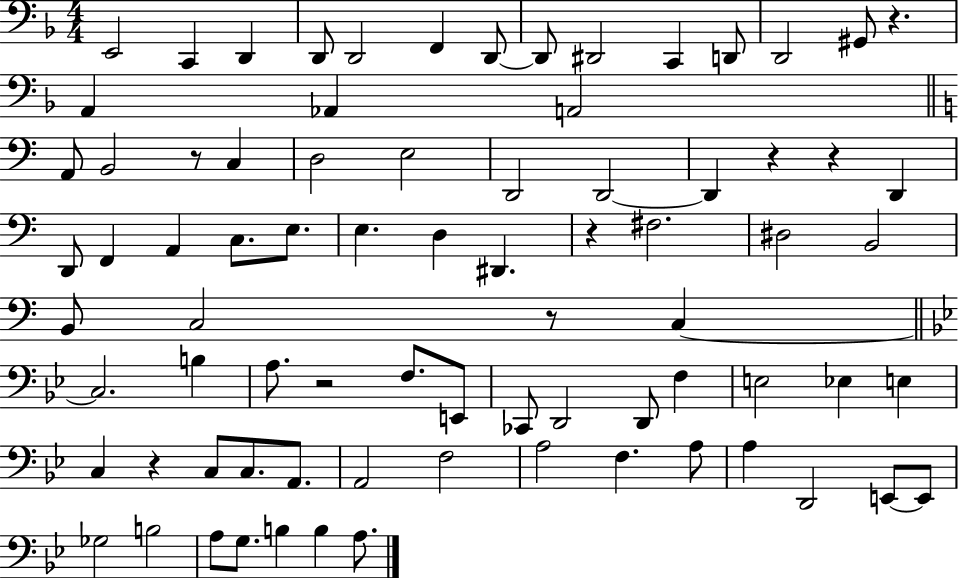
{
  \clef bass
  \numericTimeSignature
  \time 4/4
  \key f \major
  e,2 c,4 d,4 | d,8 d,2 f,4 d,8~ | d,8 dis,2 c,4 d,8 | d,2 gis,8 r4. | \break a,4 aes,4 a,2 | \bar "||" \break \key c \major a,8 b,2 r8 c4 | d2 e2 | d,2 d,2~ | d,4 r4 r4 d,4 | \break d,8 f,4 a,4 c8. e8. | e4. d4 dis,4. | r4 fis2. | dis2 b,2 | \break b,8 c2 r8 c4~ | \bar "||" \break \key bes \major c2. b4 | a8. r2 f8. e,8 | ces,8 d,2 d,8 f4 | e2 ees4 e4 | \break c4 r4 c8 c8. a,8. | a,2 f2 | a2 f4. a8 | a4 d,2 e,8~ e,8 | \break ges2 b2 | a8 g8. b4 b4 a8. | \bar "|."
}